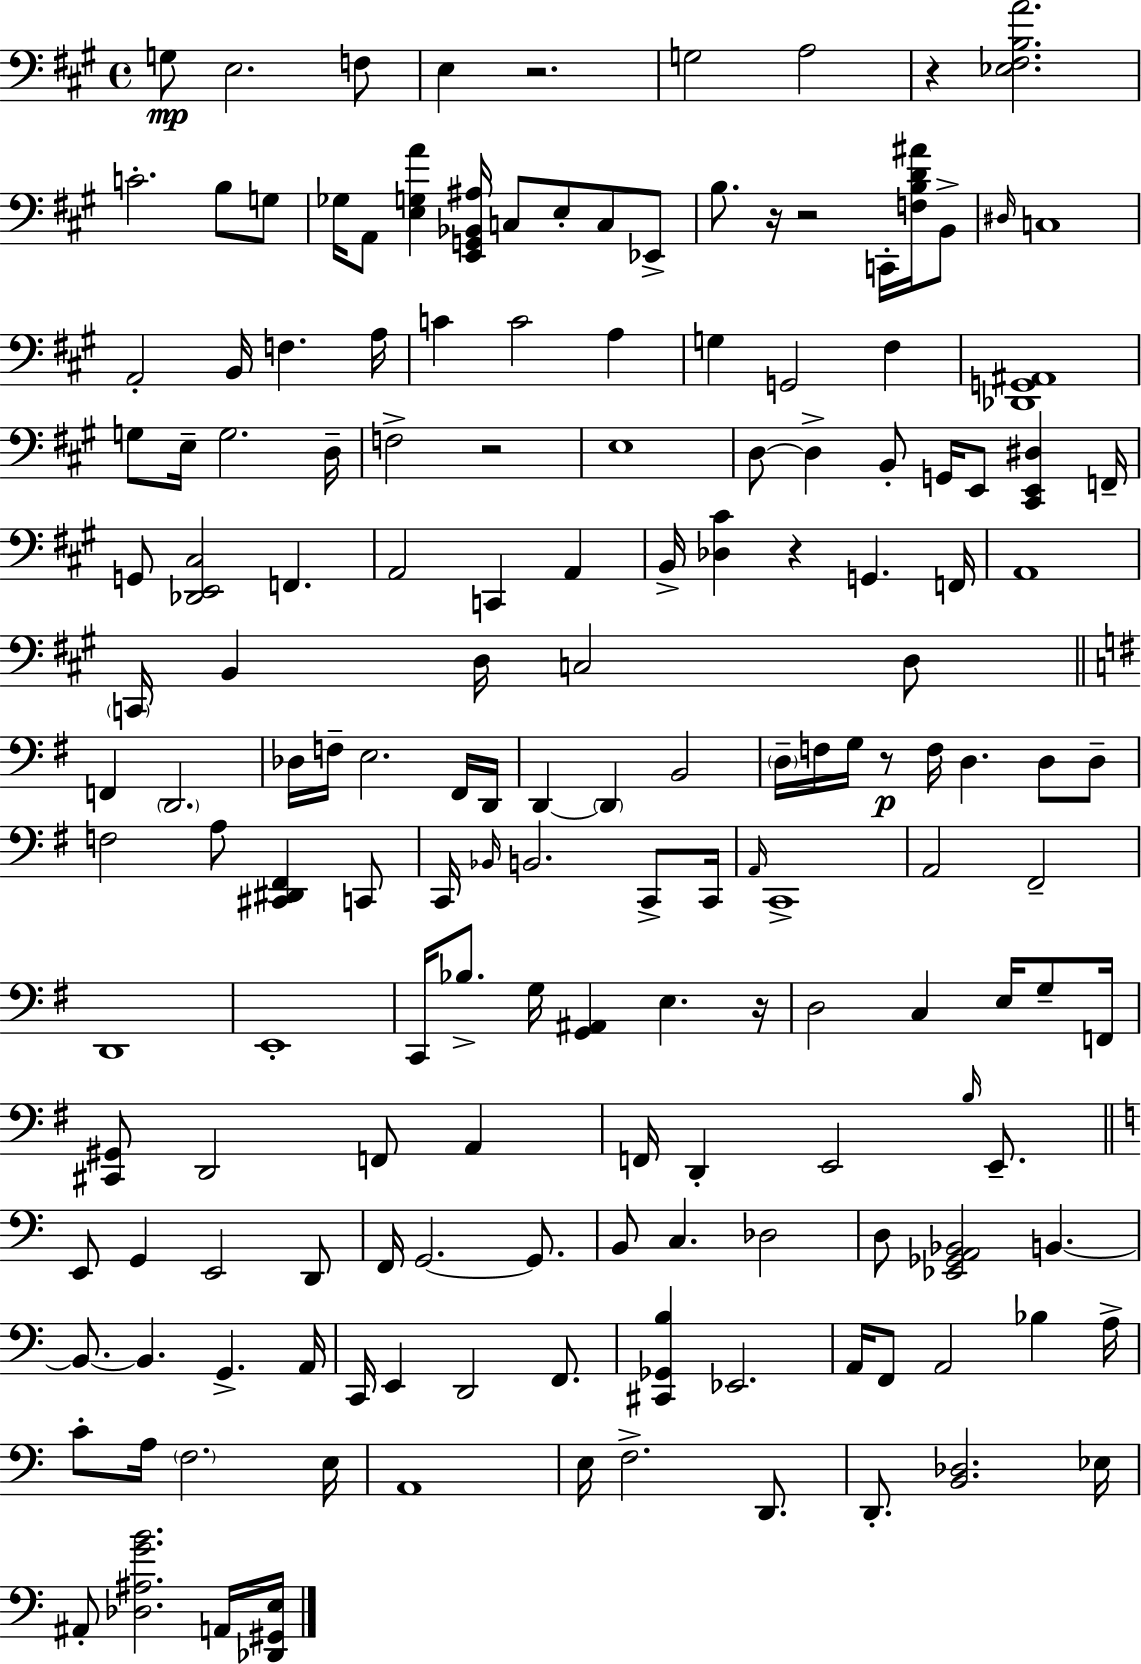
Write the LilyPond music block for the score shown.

{
  \clef bass
  \time 4/4
  \defaultTimeSignature
  \key a \major
  g8\mp e2. f8 | e4 r2. | g2 a2 | r4 <ees fis b a'>2. | \break c'2.-. b8 g8 | ges16 a,8 <e g a'>4 <e, g, bes, ais>16 c8 e8-. c8 ees,8-> | b8. r16 r2 c,16-. <f b d' ais'>16 b,8-> | \grace { dis16 } c1 | \break a,2-. b,16 f4. a16 | c'4 c'2 a4 | g4 g,2 fis4 | <des, g, ais,>1 | \break g8 e16-- g2. d16-- | f2-> r2 | e1 | d8~ d4-> b,8-. g,16 e,8 <cis, e, dis>4 f,16-- | \break g,8 <des, e, cis>2 f,4. | a,2 c,4 a,4 | b,16-> <des cis'>4 r4 g,4. f,16 | a,1 | \break \parenthesize c,16 b,4 d16 c2 d8 | \bar "||" \break \key e \minor f,4 \parenthesize d,2. | des16 f16-- e2. fis,16 d,16 | d,4~ \parenthesize d,4 b,2 | \parenthesize d16-- f16 g16 r8\p f16 d4. d8 d8-- | \break f2 a8 <cis, dis, fis,>4 c,8 | c,16 \grace { bes,16 } b,2. c,8-> c,16 | \grace { a,16 } c,1-> | a,2 fis,2-- | \break d,1 | e,1-. | c,16 bes8.-> g16 <g, ais,>4 e4. r16 | d2 c4 e16 g8-- f,16 | \break <cis, gis,>8 d,2 f,8 a,4 | f,16 d,4-. e,2 \grace { b16 } e,8.-- | \bar "||" \break \key c \major e,8 g,4 e,2 d,8 | f,16 g,2.~ g,8. | b,8 c4. des2 | d8 <ees, ges, a, bes,>2 b,4.~ | \break b,8.~ b,4. g,4.-> a,16 | c,16 e,4 d,2 f,8. | <cis, ges, b>4 ees,2. | a,16 f,8 a,2 bes4 a16-> | \break c'8-. a16 \parenthesize f2. e16 | a,1 | e16 f2.-> d,8. | d,8.-. <b, des>2. ees16 | \break ais,8-. <des ais g' b'>2. a,16 <des, gis, e>16 | \bar "|."
}